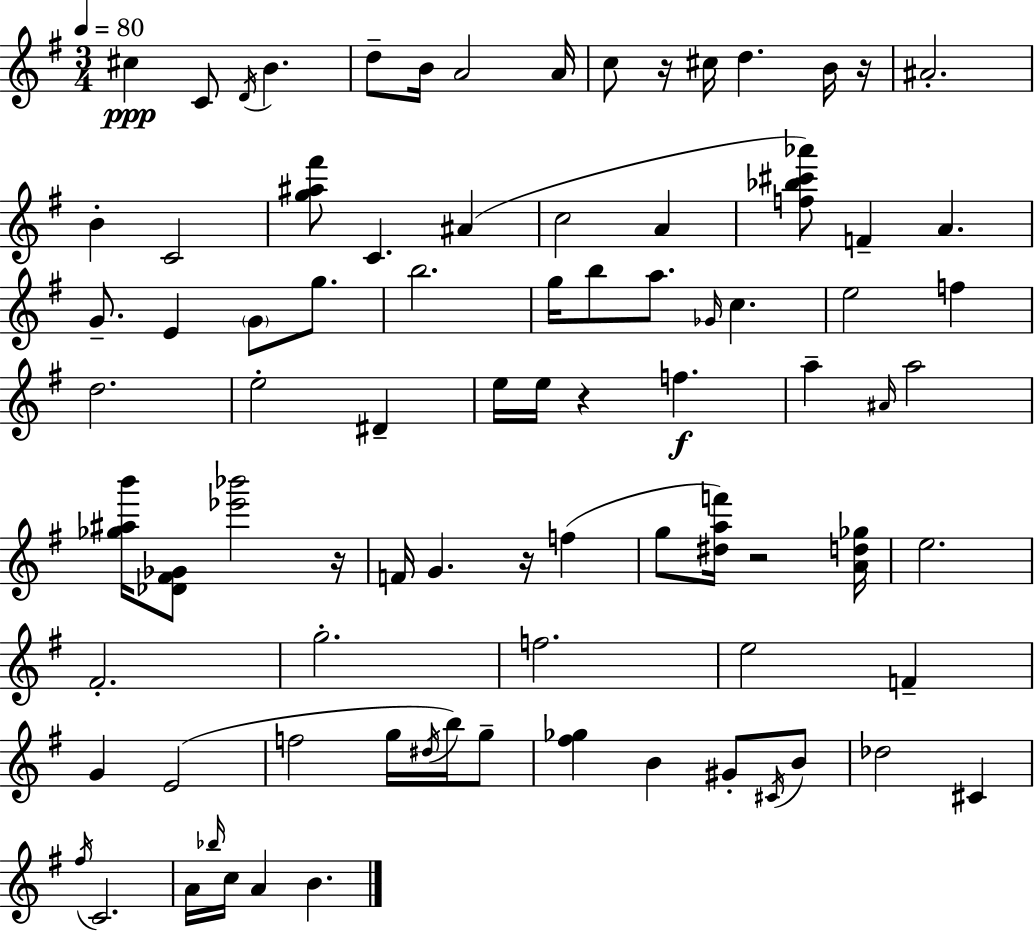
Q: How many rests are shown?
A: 6